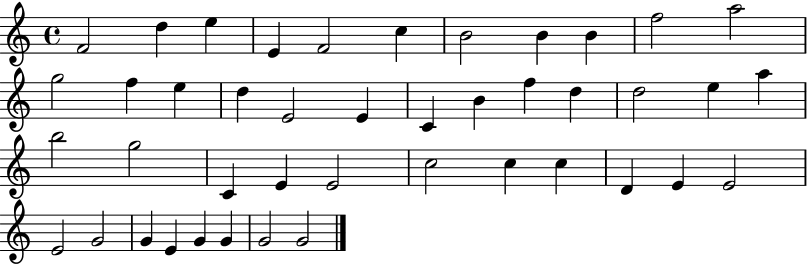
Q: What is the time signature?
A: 4/4